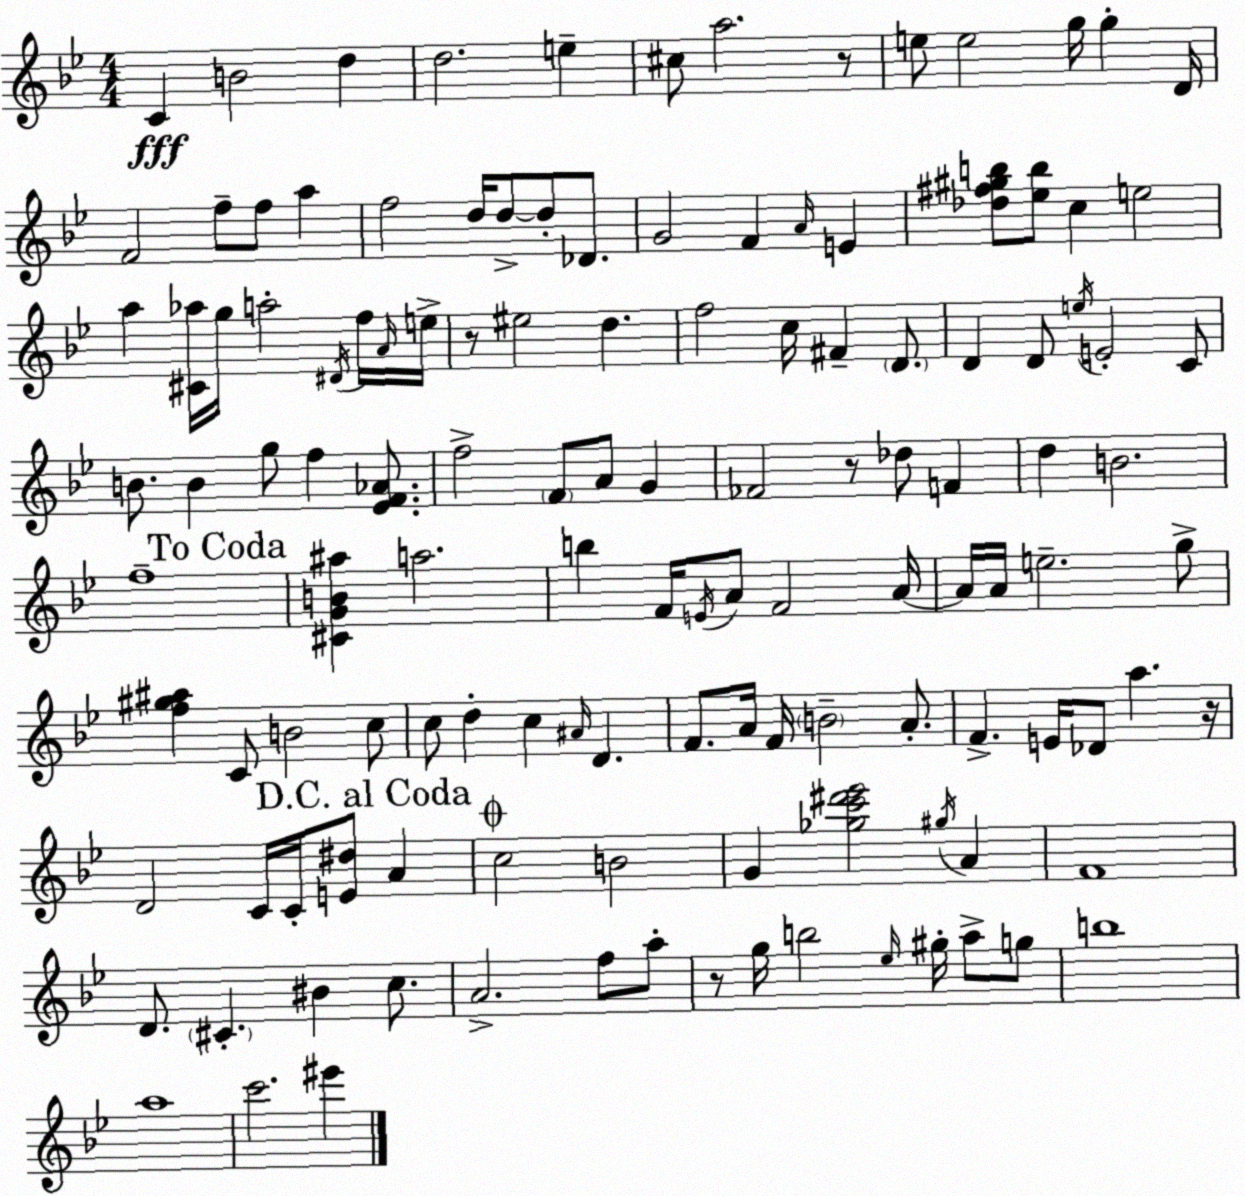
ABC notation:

X:1
T:
M:4/4
L:1/8
K:Gm
!fff!C2 =B4 d2 | d6 !tenuto!=e2 | ^c a6 z | =e =e4 g/2 .g2 D/2 |
F4 !tenuto!f f a2 | f4 d/2 !accent!d- .d _D3/2 | G4 F2 {A/2} =E2 | [_d^f^g=b] [e=b] c2 =e4 |
a2 [^C_a]/2 g/2 .=a4 {/^D/2} f/2 {=A/2} !accent!=e/2 | z ^e4 d3 | f4 c/2 !tenuto!^F2 D3/2 | D2 D {/=e/2} .=E4 C |
=B3/2 =B2 g f2 [EF_A]3/2 | !accent!f4 F A G2 | _F4 z _d =F2 | d2 =B6 |
!tenuto!f8 "^To Coda"| [^CG=B^a]2 =a6 | =b2 F/2 {/=E/2} A F4 A/2- | A/2 A/2 !tenuto!=e6 !accent!g |
[f^g^a]2 C =B4 c | c .d2 c2 {^A/2} D3 | F3/2 A/2 F/2 !tenuto!=B4 .A3/2 | !accent!F3 =E/2 _D a3 z/2 |
D4 C/2 .C/2 [=E^d] A2 "^D.C. al Coda"| !coda!c4 =B4 | G2 [_gc'^d'e']4 {/^g/2} A2 | F8 |
D3/2 .^C3 ^B2 =c3/2 | !accent!A6 f .a | z g/2 =b4 {e/2} .^g/2 !accent!a =g | =b8 |
a8 | c'6 ^e'2 |]